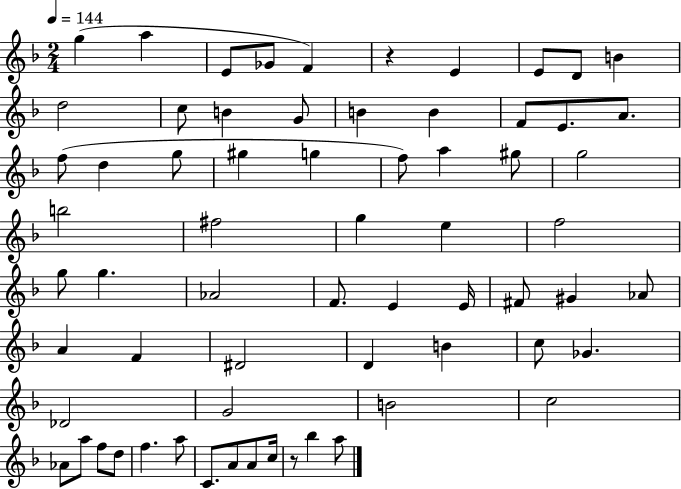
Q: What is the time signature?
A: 2/4